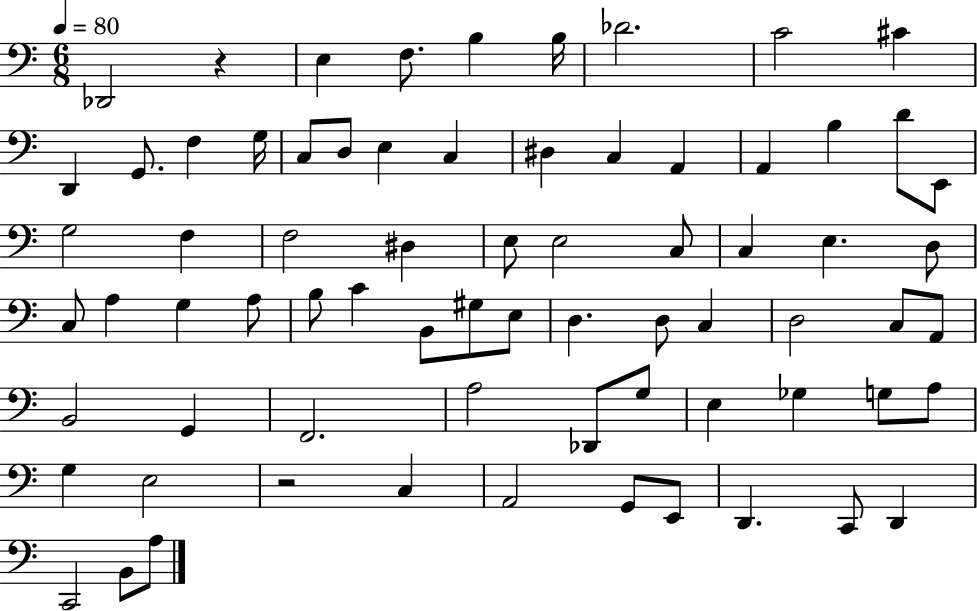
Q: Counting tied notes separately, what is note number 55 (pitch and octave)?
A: E3